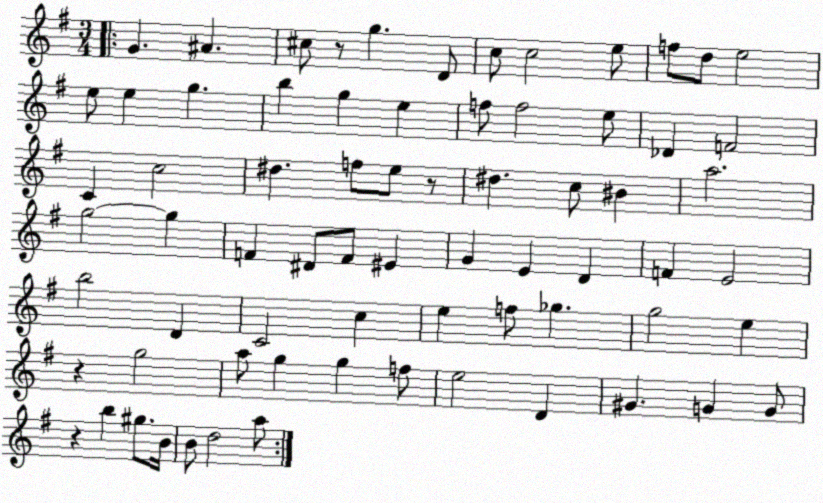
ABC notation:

X:1
T:
M:3/4
L:1/8
K:G
|: G3 ^A3 | ^c z g3 D | c c4 e | =f d e4 |
e e2 g3 | b2 g2 e2 | =f =f4 e | _D2 =F4 |
C2 c4 | ^d3 =f e z | ^d3 c ^B2 | a6 |
g4- g2 | =F2 ^D =F ^E2 | G2 E2 D2 | =F2 E4 |
b4 D2 | C4 c2 | e2 =f _g3 | g4 e2 |
z2 g4 | a g2 g2 =f | e4 D2 | ^G3 =G2 =G |
z2 b2 ^g3/2 B/2 | B d4 a :|